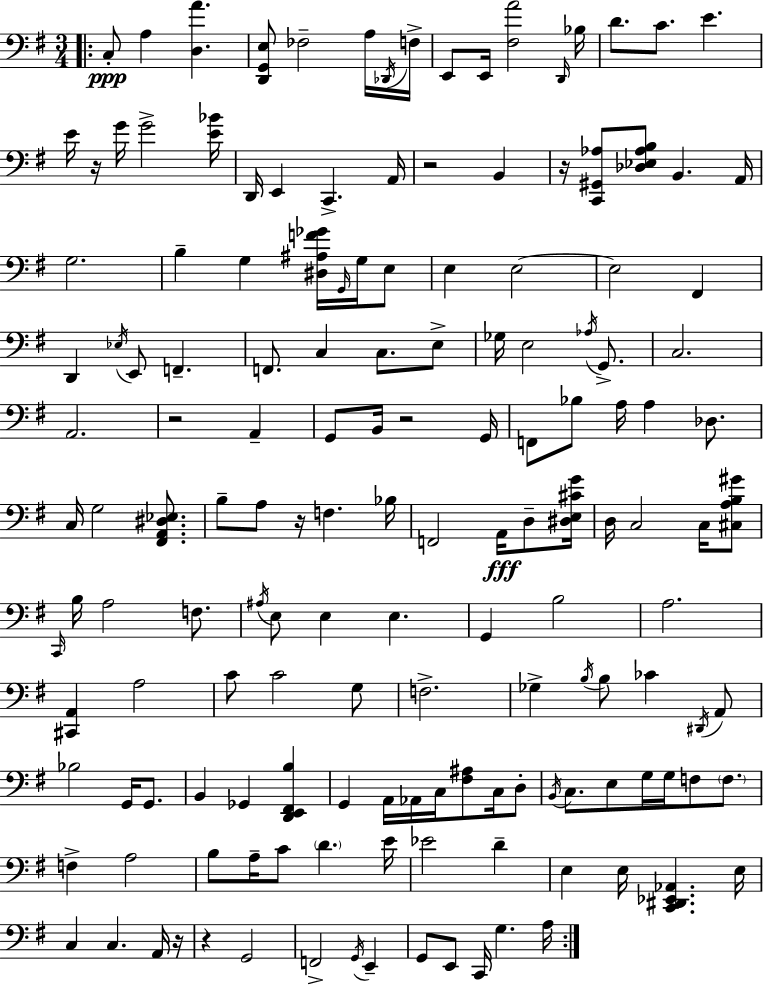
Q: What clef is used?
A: bass